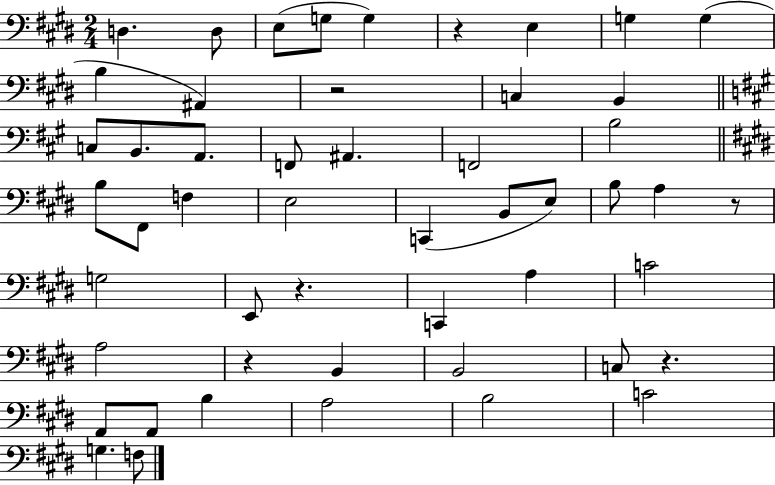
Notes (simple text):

D3/q. D3/e E3/e G3/e G3/q R/q E3/q G3/q G3/q B3/q A#2/q R/h C3/q B2/q C3/e B2/e. A2/e. F2/e A#2/q. F2/h B3/h B3/e F#2/e F3/q E3/h C2/q B2/e E3/e B3/e A3/q R/e G3/h E2/e R/q. C2/q A3/q C4/h A3/h R/q B2/q B2/h C3/e R/q. A2/e A2/e B3/q A3/h B3/h C4/h G3/q. F3/e